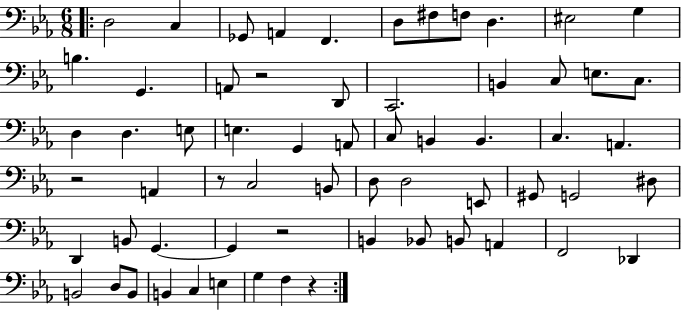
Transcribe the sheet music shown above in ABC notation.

X:1
T:
M:6/8
L:1/8
K:Eb clef=bass
|: D,4 C,2 | _G,, =A,,2 F,,3 | D, ^F, =F, D,3 | ^E,4 G,2 |
=B,3 G,,3 | =A,, z4 D,, | C,,6 | =B,,2 C, =E,3/2 C,3/2 |
D,2 D,3 =E, | =E,3 G,,2 =A,, | C, =B,,2 =B,,3 | C,3 =A,,3 |
z4 =A,,2 | z C,4 =B,, | D, D,4 =E,, | ^G,, =G,,4 ^D, |
D,,2 =B,, G,,3- | G,,2 z4 | =B,,2 _B,, =B,, =A,,2 | F,,4 _D,,2 |
=B,,4 D, =B,, | =B,,2 C,2 =E,2 | G,2 F,2 z2 :|